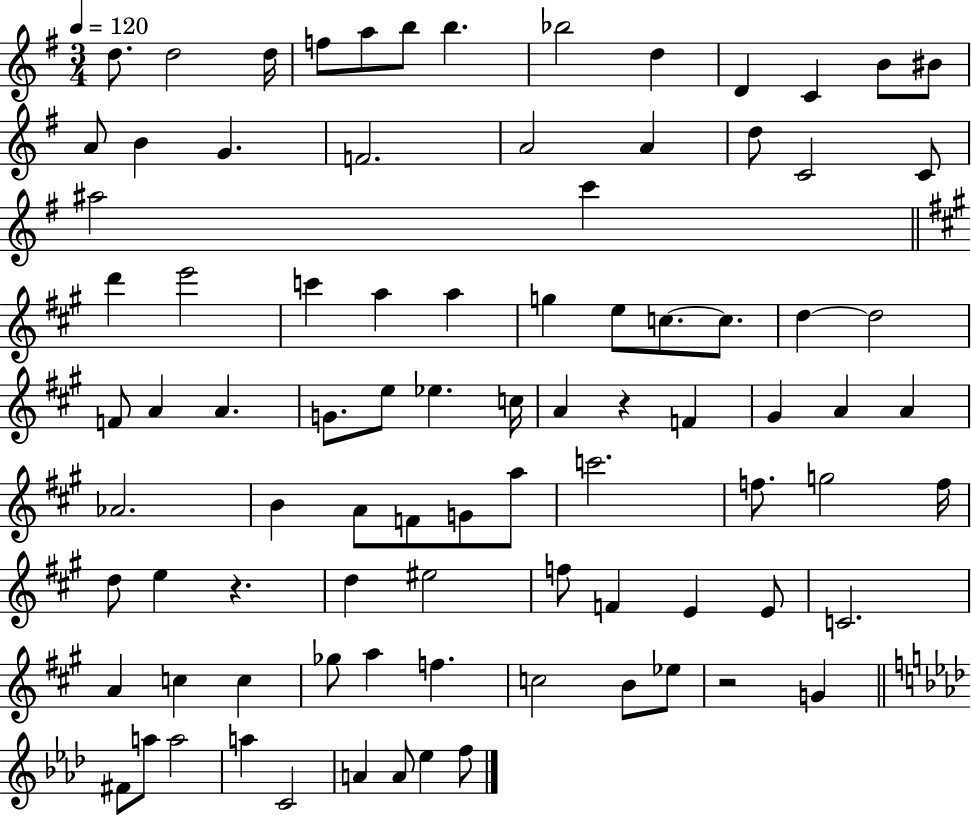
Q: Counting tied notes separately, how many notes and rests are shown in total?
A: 88